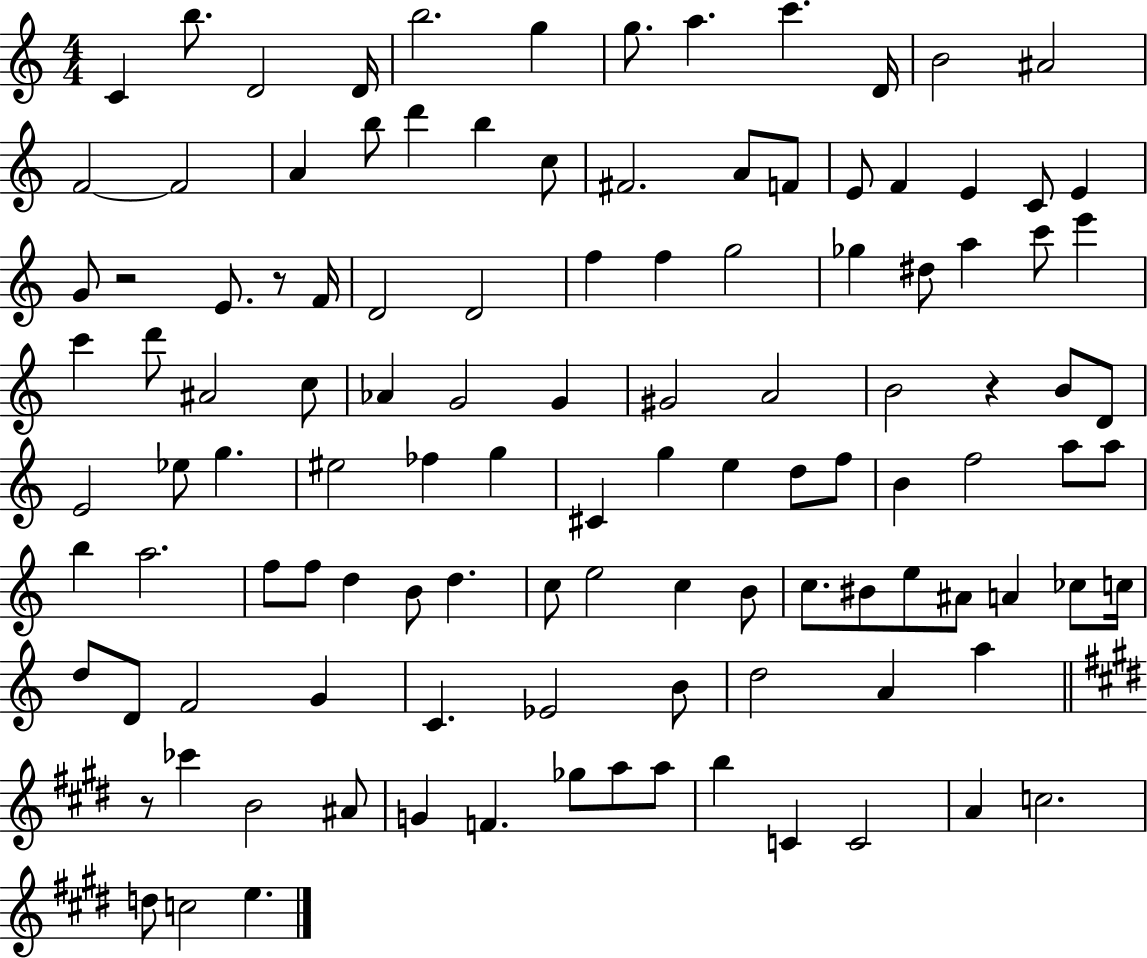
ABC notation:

X:1
T:
M:4/4
L:1/8
K:C
C2 b3/2 D4 D/2 | b6 g2 | g3/2 a3 c'3 D/2 | B4 ^A4 |
F4- F4 | A2 b d'2 b2 c | ^F6 A =F | E F2 E2 C E2 |
G z4 E3/2 z F/2 | D4 D4 | f2 f2 g4 | _g2 ^d a2 c' e'2 |
c'2 d' ^A4 c | _A2 G4 G2 | ^G4 A4 | B4 z2 B D |
E4 _e g3 | ^e4 _f2 g2 | ^C2 g2 e2 d f | B2 f4 a a |
b2 a6 | f f d2 B d3 | c e4 c2 B | c3/2 ^B e ^A =A2 _c =c/2 |
d D F4 G2 | C3 _E4 B | d4 A2 a2 ||
K:E
z _c'2 B4 ^A | =G2 =F3 _g a a | b2 =C2 =C4 | A2 =c6 |
=d =c4 e3 |]